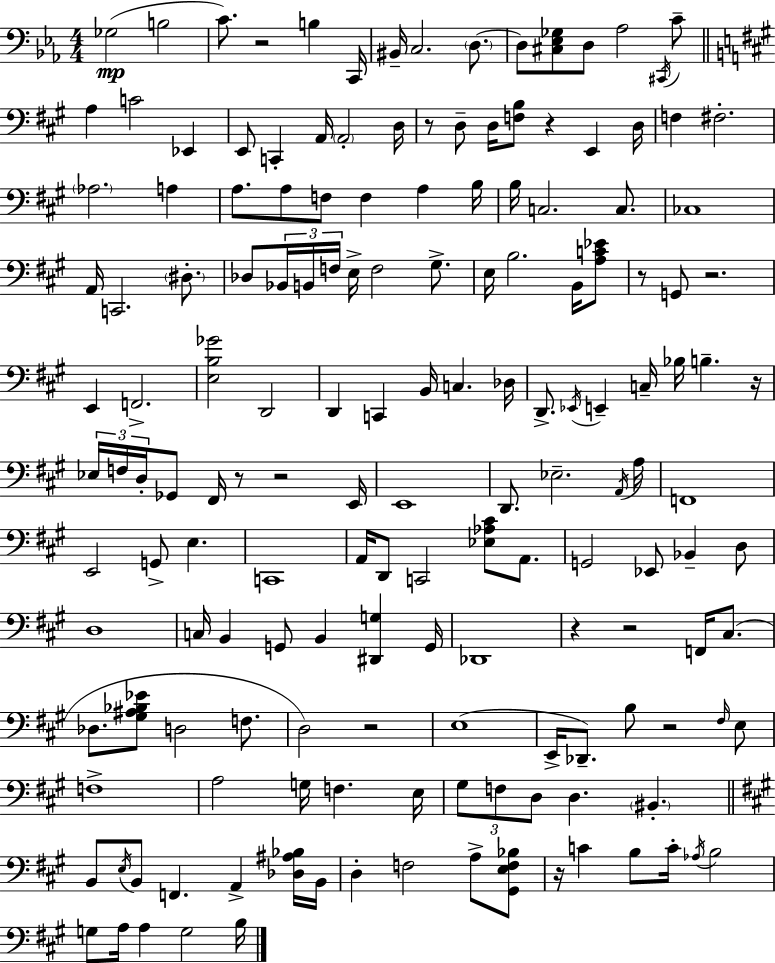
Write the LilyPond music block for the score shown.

{
  \clef bass
  \numericTimeSignature
  \time 4/4
  \key ees \major
  ges2(\mp b2 | c'8.) r2 b4 c,16 | bis,16-- c2. \parenthesize d8.~ | d8 <cis ees ges>8 d8 aes2 \acciaccatura { cis,16 } c'8-- | \break \bar "||" \break \key a \major a4 c'2 ees,4 | e,8 c,4-. a,16 \parenthesize a,2-. d16 | r8 d8-- d16 <f b>8 r4 e,4 d16 | f4 fis2.-. | \break \parenthesize aes2. a4 | a8. a8 f8 f4 a4 b16 | b16 c2. c8. | ces1 | \break a,16 c,2. \parenthesize dis8.-. | des8 \tuplet 3/2 { bes,16 b,16 f16 } e16-> f2 gis8.-> | e16 b2. b,16 <a c' ees'>8 | r8 g,8 r2. | \break e,4 f,2.-> | <e b ges'>2 d,2 | d,4 c,4 b,16 c4. des16 | d,8.-> \acciaccatura { ees,16 } e,4-- c16-- bes16 b4.-- r16 | \break \tuplet 3/2 { ees16 f16 d16-. } ges,8 fis,16 r8 r2 e,16 | e,1 | d,8. ees2.-- \acciaccatura { a,16 } a16 | f,1 | \break e,2 g,8-> e4. | c,1 | a,16 d,8 c,2 <ees aes cis'>8 a,8. | g,2 ees,8 bes,4-- d8 | \break d1 | c16 b,4 g,8 b,4 <dis, g>4 g,16 | des,1 | r4 r2 f,16 cis8.( | \break des8. <gis ais bes ees'>8 d2 f8. | d2) r2 | e1( | e,16-> des,8.--) b8 r2 \grace { fis16 } e8 | \break f1-> | a2 g16 f4. e16 | \tuplet 3/2 { gis8 f8 d8 } d4. \parenthesize bis,4.-. | \bar "||" \break \key a \major b,8 \acciaccatura { e16 } b,8 f,4. a,4-> <des ais bes>16 b,16 | d4-. f2 a8-> <gis, e f bes>8 | r16 c'4 b8 c'16-. \acciaccatura { aes16 } b2 | g8 a16 a4 g2 b16 | \break \bar "|."
}